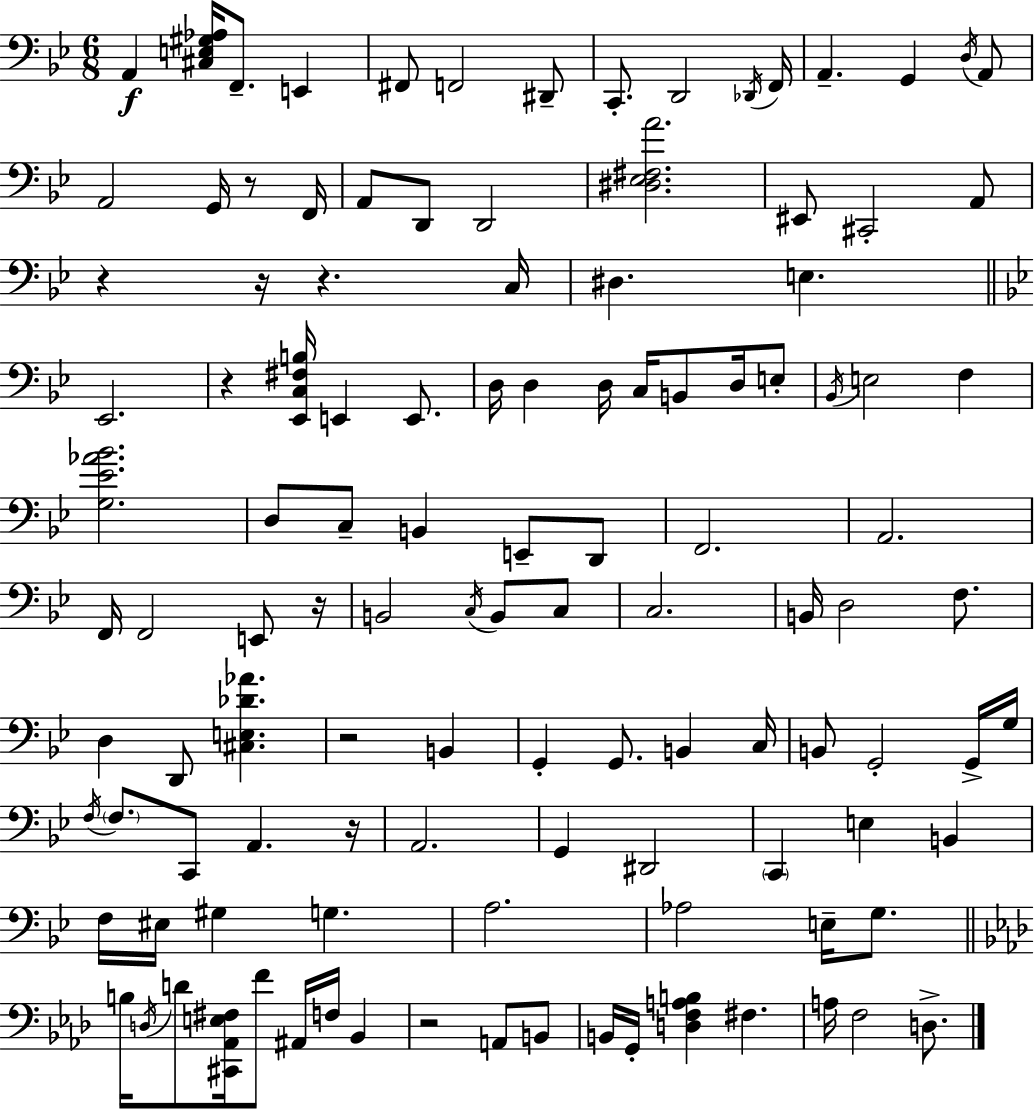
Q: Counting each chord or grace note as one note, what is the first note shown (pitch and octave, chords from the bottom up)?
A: A2